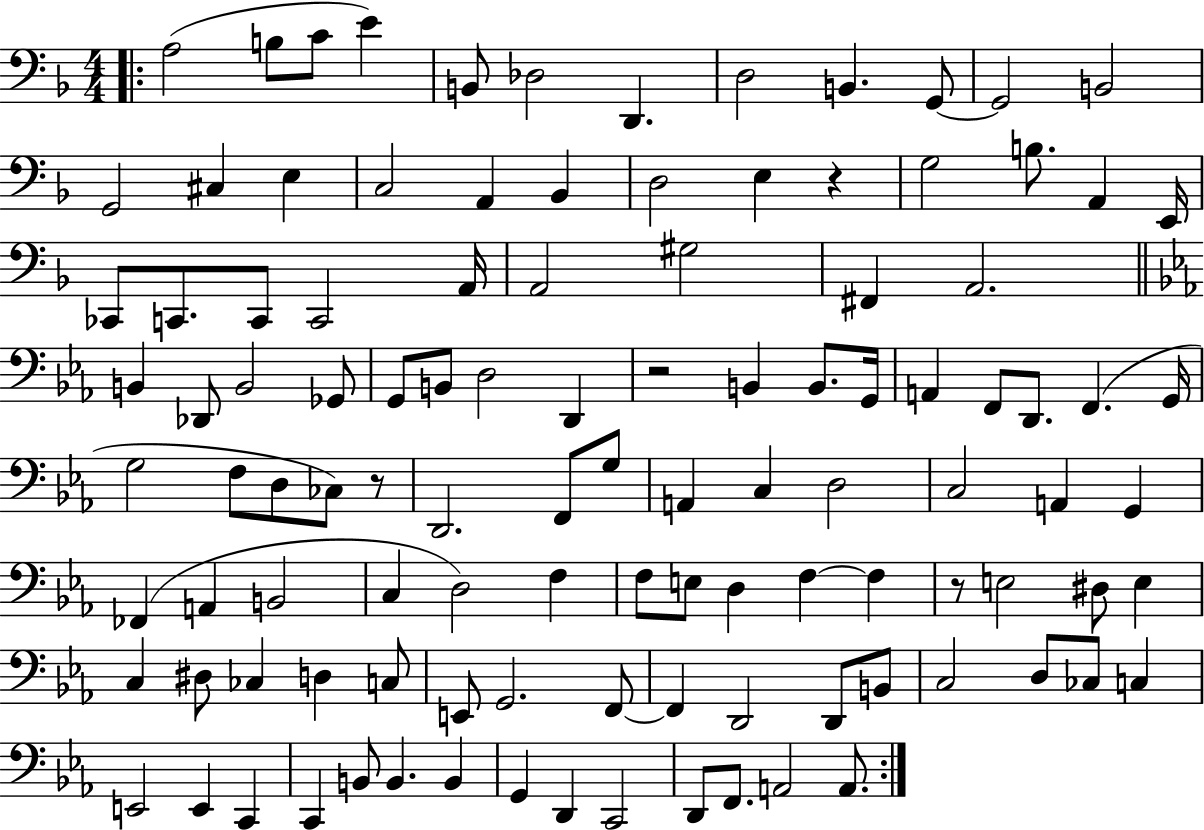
X:1
T:
M:4/4
L:1/8
K:F clef=bass
|: (A,4 =B, C E2) | =B,, _D,4 =D,,3 | D,4 =B,,3 G,,- | G,,4 =B,,4 |
G,,4 ^C,2 E,2 | C,4 A,,2 B,,2 | D,4 E,2 z2 | G,4 =B,3/2 A,,2 E,,/2 |
_C,, =C,,3/2 =C,, =C,,4 A,,/2 | A,,4 ^G,4 | ^F,,2 A,,6 ||
K:Eb clef=bass
=B,,2 _D,, =B,,4 _G,, | G,, =B,, D,4 D,,2 | z4 =B,,2 =B,,3/2 G,,/2 | =A,,2 F,, D,,3/2 (F,,3 G,,/2 |
G,4 F, D, _C,) z | D,,6 F,, G, | =A,,2 C,2 D,4 | C,4 =A,,2 G,,2 |
(_F,,2 =A,,2 =B,,4 | C,2 D,4) F,2 | F, =E, D,2 F,2- F,2 | z =E,4 ^D, =E,2 |
C,2 ^D, _C,2 =D,2 =C, | =E,, G,,6 F,,- | F,,2 D,,4 D,, =B,, | C,4 D, _C, =C,2 |
=E,,4 =E,,2 C,,2 | C,,2 =B,, =B,,3 =B,,2 | G,,2 D,,2 C,,4 | D,, F,,3/2 =A,,4 =A,,3/2 :|